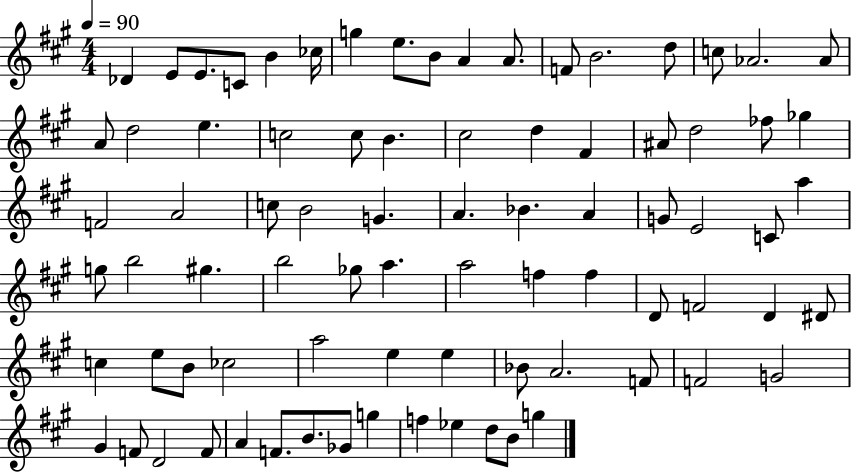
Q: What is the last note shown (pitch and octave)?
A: G5